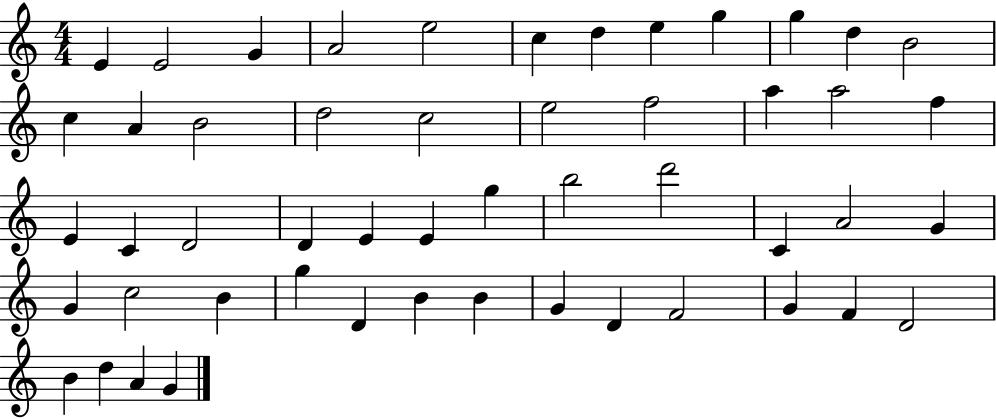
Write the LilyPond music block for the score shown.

{
  \clef treble
  \numericTimeSignature
  \time 4/4
  \key c \major
  e'4 e'2 g'4 | a'2 e''2 | c''4 d''4 e''4 g''4 | g''4 d''4 b'2 | \break c''4 a'4 b'2 | d''2 c''2 | e''2 f''2 | a''4 a''2 f''4 | \break e'4 c'4 d'2 | d'4 e'4 e'4 g''4 | b''2 d'''2 | c'4 a'2 g'4 | \break g'4 c''2 b'4 | g''4 d'4 b'4 b'4 | g'4 d'4 f'2 | g'4 f'4 d'2 | \break b'4 d''4 a'4 g'4 | \bar "|."
}